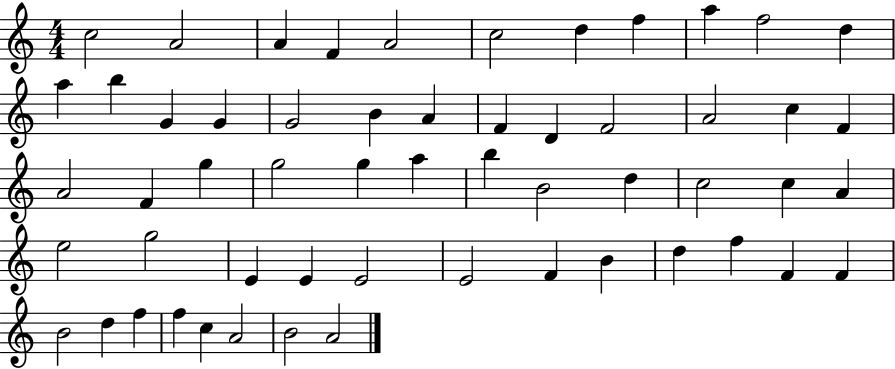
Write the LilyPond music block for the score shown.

{
  \clef treble
  \numericTimeSignature
  \time 4/4
  \key c \major
  c''2 a'2 | a'4 f'4 a'2 | c''2 d''4 f''4 | a''4 f''2 d''4 | \break a''4 b''4 g'4 g'4 | g'2 b'4 a'4 | f'4 d'4 f'2 | a'2 c''4 f'4 | \break a'2 f'4 g''4 | g''2 g''4 a''4 | b''4 b'2 d''4 | c''2 c''4 a'4 | \break e''2 g''2 | e'4 e'4 e'2 | e'2 f'4 b'4 | d''4 f''4 f'4 f'4 | \break b'2 d''4 f''4 | f''4 c''4 a'2 | b'2 a'2 | \bar "|."
}